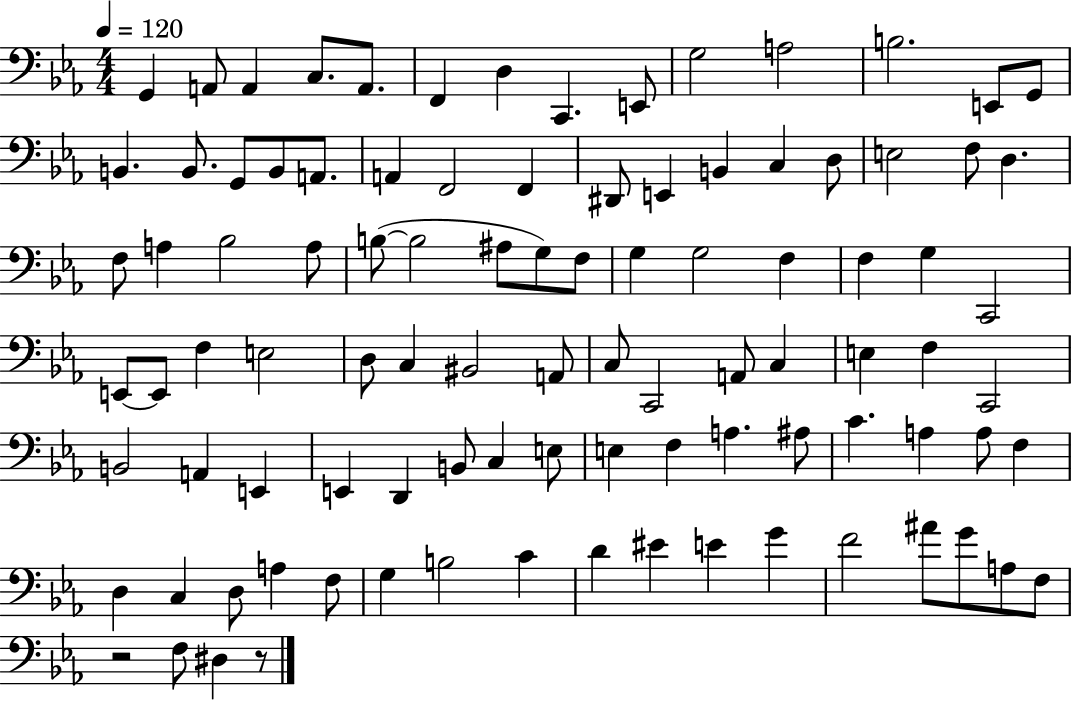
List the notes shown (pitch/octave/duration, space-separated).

G2/q A2/e A2/q C3/e. A2/e. F2/q D3/q C2/q. E2/e G3/h A3/h B3/h. E2/e G2/e B2/q. B2/e. G2/e B2/e A2/e. A2/q F2/h F2/q D#2/e E2/q B2/q C3/q D3/e E3/h F3/e D3/q. F3/e A3/q Bb3/h A3/e B3/e B3/h A#3/e G3/e F3/e G3/q G3/h F3/q F3/q G3/q C2/h E2/e E2/e F3/q E3/h D3/e C3/q B#2/h A2/e C3/e C2/h A2/e C3/q E3/q F3/q C2/h B2/h A2/q E2/q E2/q D2/q B2/e C3/q E3/e E3/q F3/q A3/q. A#3/e C4/q. A3/q A3/e F3/q D3/q C3/q D3/e A3/q F3/e G3/q B3/h C4/q D4/q E#4/q E4/q G4/q F4/h A#4/e G4/e A3/e F3/e R/h F3/e D#3/q R/e